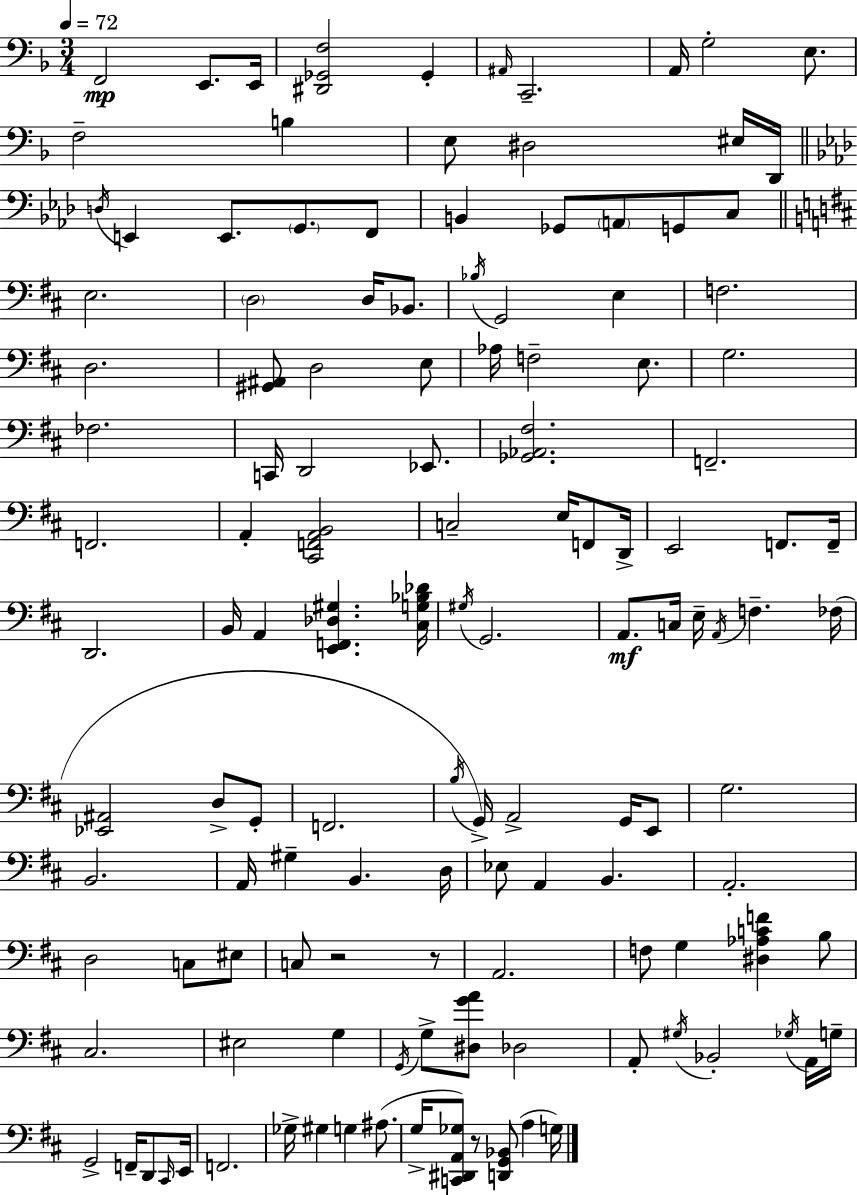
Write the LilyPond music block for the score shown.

{
  \clef bass
  \numericTimeSignature
  \time 3/4
  \key f \major
  \tempo 4 = 72
  f,2\mp e,8. e,16 | <dis, ges, f>2 ges,4-. | \grace { ais,16 } c,2.-- | a,16 g2-. e8. | \break f2-- b4 | e8 dis2 eis16 d,16 | \bar "||" \break \key f \minor \acciaccatura { d16 } e,4 e,8. \parenthesize g,8. f,8 | b,4 ges,8 \parenthesize a,8 g,8 c8 | \bar "||" \break \key d \major e2. | \parenthesize d2 d16 bes,8. | \acciaccatura { bes16 } g,2 e4 | f2. | \break d2. | <gis, ais,>8 d2 e8 | aes16 f2-- e8. | g2. | \break fes2. | c,16 d,2 ees,8. | <ges, aes, fis>2. | f,2.-- | \break f,2. | a,4-. <cis, f, a, b,>2 | c2-- e16 f,8 d,16-> | e,2 f,8. f,16-- | \break d,2. | b,16 a,4 <e, f, des gis>4. <cis g bes des'>16 | \acciaccatura { gis16 } g,2. | a,8.\mf c16 e16-- \acciaccatura { a,16 } f4.-- fes16( | \break <ees, ais,>2 d8-> g,8-. | f,2. | \acciaccatura { b16 }) g,16-> a,2-> g,16 e,8 | g2. | \break b,2. | a,16 gis4-- b,4. d16 | ees8 a,4 b,4. | a,2.-. | \break d2 c8 eis8 | c8 r2 r8 | a,2. | f8 g4 <dis aes c' f'>4 b8 | \break cis2. | eis2 g4 | \acciaccatura { g,16 } g8-> <dis g' a'>8 des2 | a,8-. \acciaccatura { gis16 } bes,2-. \acciaccatura { ges16 } a,16 g16-- | \break g,2-> f,16-- d,8 \grace { cis,16 } e,16 | f,2. | ges16-> gis4 g4 ais8.( | g16-> <c, dis, a, ges>8) r8 <d, g, bes,>8( a4 g16) | \break \bar "|."
}